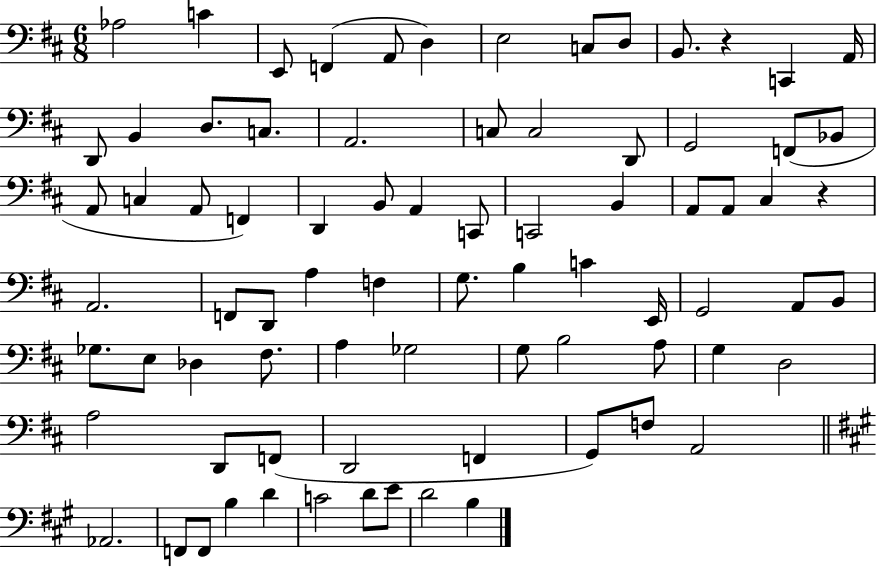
Ab3/h C4/q E2/e F2/q A2/e D3/q E3/h C3/e D3/e B2/e. R/q C2/q A2/s D2/e B2/q D3/e. C3/e. A2/h. C3/e C3/h D2/e G2/h F2/e Bb2/e A2/e C3/q A2/e F2/q D2/q B2/e A2/q C2/e C2/h B2/q A2/e A2/e C#3/q R/q A2/h. F2/e D2/e A3/q F3/q G3/e. B3/q C4/q E2/s G2/h A2/e B2/e Gb3/e. E3/e Db3/q F#3/e. A3/q Gb3/h G3/e B3/h A3/e G3/q D3/h A3/h D2/e F2/e D2/h F2/q G2/e F3/e A2/h Ab2/h. F2/e F2/e B3/q D4/q C4/h D4/e E4/e D4/h B3/q